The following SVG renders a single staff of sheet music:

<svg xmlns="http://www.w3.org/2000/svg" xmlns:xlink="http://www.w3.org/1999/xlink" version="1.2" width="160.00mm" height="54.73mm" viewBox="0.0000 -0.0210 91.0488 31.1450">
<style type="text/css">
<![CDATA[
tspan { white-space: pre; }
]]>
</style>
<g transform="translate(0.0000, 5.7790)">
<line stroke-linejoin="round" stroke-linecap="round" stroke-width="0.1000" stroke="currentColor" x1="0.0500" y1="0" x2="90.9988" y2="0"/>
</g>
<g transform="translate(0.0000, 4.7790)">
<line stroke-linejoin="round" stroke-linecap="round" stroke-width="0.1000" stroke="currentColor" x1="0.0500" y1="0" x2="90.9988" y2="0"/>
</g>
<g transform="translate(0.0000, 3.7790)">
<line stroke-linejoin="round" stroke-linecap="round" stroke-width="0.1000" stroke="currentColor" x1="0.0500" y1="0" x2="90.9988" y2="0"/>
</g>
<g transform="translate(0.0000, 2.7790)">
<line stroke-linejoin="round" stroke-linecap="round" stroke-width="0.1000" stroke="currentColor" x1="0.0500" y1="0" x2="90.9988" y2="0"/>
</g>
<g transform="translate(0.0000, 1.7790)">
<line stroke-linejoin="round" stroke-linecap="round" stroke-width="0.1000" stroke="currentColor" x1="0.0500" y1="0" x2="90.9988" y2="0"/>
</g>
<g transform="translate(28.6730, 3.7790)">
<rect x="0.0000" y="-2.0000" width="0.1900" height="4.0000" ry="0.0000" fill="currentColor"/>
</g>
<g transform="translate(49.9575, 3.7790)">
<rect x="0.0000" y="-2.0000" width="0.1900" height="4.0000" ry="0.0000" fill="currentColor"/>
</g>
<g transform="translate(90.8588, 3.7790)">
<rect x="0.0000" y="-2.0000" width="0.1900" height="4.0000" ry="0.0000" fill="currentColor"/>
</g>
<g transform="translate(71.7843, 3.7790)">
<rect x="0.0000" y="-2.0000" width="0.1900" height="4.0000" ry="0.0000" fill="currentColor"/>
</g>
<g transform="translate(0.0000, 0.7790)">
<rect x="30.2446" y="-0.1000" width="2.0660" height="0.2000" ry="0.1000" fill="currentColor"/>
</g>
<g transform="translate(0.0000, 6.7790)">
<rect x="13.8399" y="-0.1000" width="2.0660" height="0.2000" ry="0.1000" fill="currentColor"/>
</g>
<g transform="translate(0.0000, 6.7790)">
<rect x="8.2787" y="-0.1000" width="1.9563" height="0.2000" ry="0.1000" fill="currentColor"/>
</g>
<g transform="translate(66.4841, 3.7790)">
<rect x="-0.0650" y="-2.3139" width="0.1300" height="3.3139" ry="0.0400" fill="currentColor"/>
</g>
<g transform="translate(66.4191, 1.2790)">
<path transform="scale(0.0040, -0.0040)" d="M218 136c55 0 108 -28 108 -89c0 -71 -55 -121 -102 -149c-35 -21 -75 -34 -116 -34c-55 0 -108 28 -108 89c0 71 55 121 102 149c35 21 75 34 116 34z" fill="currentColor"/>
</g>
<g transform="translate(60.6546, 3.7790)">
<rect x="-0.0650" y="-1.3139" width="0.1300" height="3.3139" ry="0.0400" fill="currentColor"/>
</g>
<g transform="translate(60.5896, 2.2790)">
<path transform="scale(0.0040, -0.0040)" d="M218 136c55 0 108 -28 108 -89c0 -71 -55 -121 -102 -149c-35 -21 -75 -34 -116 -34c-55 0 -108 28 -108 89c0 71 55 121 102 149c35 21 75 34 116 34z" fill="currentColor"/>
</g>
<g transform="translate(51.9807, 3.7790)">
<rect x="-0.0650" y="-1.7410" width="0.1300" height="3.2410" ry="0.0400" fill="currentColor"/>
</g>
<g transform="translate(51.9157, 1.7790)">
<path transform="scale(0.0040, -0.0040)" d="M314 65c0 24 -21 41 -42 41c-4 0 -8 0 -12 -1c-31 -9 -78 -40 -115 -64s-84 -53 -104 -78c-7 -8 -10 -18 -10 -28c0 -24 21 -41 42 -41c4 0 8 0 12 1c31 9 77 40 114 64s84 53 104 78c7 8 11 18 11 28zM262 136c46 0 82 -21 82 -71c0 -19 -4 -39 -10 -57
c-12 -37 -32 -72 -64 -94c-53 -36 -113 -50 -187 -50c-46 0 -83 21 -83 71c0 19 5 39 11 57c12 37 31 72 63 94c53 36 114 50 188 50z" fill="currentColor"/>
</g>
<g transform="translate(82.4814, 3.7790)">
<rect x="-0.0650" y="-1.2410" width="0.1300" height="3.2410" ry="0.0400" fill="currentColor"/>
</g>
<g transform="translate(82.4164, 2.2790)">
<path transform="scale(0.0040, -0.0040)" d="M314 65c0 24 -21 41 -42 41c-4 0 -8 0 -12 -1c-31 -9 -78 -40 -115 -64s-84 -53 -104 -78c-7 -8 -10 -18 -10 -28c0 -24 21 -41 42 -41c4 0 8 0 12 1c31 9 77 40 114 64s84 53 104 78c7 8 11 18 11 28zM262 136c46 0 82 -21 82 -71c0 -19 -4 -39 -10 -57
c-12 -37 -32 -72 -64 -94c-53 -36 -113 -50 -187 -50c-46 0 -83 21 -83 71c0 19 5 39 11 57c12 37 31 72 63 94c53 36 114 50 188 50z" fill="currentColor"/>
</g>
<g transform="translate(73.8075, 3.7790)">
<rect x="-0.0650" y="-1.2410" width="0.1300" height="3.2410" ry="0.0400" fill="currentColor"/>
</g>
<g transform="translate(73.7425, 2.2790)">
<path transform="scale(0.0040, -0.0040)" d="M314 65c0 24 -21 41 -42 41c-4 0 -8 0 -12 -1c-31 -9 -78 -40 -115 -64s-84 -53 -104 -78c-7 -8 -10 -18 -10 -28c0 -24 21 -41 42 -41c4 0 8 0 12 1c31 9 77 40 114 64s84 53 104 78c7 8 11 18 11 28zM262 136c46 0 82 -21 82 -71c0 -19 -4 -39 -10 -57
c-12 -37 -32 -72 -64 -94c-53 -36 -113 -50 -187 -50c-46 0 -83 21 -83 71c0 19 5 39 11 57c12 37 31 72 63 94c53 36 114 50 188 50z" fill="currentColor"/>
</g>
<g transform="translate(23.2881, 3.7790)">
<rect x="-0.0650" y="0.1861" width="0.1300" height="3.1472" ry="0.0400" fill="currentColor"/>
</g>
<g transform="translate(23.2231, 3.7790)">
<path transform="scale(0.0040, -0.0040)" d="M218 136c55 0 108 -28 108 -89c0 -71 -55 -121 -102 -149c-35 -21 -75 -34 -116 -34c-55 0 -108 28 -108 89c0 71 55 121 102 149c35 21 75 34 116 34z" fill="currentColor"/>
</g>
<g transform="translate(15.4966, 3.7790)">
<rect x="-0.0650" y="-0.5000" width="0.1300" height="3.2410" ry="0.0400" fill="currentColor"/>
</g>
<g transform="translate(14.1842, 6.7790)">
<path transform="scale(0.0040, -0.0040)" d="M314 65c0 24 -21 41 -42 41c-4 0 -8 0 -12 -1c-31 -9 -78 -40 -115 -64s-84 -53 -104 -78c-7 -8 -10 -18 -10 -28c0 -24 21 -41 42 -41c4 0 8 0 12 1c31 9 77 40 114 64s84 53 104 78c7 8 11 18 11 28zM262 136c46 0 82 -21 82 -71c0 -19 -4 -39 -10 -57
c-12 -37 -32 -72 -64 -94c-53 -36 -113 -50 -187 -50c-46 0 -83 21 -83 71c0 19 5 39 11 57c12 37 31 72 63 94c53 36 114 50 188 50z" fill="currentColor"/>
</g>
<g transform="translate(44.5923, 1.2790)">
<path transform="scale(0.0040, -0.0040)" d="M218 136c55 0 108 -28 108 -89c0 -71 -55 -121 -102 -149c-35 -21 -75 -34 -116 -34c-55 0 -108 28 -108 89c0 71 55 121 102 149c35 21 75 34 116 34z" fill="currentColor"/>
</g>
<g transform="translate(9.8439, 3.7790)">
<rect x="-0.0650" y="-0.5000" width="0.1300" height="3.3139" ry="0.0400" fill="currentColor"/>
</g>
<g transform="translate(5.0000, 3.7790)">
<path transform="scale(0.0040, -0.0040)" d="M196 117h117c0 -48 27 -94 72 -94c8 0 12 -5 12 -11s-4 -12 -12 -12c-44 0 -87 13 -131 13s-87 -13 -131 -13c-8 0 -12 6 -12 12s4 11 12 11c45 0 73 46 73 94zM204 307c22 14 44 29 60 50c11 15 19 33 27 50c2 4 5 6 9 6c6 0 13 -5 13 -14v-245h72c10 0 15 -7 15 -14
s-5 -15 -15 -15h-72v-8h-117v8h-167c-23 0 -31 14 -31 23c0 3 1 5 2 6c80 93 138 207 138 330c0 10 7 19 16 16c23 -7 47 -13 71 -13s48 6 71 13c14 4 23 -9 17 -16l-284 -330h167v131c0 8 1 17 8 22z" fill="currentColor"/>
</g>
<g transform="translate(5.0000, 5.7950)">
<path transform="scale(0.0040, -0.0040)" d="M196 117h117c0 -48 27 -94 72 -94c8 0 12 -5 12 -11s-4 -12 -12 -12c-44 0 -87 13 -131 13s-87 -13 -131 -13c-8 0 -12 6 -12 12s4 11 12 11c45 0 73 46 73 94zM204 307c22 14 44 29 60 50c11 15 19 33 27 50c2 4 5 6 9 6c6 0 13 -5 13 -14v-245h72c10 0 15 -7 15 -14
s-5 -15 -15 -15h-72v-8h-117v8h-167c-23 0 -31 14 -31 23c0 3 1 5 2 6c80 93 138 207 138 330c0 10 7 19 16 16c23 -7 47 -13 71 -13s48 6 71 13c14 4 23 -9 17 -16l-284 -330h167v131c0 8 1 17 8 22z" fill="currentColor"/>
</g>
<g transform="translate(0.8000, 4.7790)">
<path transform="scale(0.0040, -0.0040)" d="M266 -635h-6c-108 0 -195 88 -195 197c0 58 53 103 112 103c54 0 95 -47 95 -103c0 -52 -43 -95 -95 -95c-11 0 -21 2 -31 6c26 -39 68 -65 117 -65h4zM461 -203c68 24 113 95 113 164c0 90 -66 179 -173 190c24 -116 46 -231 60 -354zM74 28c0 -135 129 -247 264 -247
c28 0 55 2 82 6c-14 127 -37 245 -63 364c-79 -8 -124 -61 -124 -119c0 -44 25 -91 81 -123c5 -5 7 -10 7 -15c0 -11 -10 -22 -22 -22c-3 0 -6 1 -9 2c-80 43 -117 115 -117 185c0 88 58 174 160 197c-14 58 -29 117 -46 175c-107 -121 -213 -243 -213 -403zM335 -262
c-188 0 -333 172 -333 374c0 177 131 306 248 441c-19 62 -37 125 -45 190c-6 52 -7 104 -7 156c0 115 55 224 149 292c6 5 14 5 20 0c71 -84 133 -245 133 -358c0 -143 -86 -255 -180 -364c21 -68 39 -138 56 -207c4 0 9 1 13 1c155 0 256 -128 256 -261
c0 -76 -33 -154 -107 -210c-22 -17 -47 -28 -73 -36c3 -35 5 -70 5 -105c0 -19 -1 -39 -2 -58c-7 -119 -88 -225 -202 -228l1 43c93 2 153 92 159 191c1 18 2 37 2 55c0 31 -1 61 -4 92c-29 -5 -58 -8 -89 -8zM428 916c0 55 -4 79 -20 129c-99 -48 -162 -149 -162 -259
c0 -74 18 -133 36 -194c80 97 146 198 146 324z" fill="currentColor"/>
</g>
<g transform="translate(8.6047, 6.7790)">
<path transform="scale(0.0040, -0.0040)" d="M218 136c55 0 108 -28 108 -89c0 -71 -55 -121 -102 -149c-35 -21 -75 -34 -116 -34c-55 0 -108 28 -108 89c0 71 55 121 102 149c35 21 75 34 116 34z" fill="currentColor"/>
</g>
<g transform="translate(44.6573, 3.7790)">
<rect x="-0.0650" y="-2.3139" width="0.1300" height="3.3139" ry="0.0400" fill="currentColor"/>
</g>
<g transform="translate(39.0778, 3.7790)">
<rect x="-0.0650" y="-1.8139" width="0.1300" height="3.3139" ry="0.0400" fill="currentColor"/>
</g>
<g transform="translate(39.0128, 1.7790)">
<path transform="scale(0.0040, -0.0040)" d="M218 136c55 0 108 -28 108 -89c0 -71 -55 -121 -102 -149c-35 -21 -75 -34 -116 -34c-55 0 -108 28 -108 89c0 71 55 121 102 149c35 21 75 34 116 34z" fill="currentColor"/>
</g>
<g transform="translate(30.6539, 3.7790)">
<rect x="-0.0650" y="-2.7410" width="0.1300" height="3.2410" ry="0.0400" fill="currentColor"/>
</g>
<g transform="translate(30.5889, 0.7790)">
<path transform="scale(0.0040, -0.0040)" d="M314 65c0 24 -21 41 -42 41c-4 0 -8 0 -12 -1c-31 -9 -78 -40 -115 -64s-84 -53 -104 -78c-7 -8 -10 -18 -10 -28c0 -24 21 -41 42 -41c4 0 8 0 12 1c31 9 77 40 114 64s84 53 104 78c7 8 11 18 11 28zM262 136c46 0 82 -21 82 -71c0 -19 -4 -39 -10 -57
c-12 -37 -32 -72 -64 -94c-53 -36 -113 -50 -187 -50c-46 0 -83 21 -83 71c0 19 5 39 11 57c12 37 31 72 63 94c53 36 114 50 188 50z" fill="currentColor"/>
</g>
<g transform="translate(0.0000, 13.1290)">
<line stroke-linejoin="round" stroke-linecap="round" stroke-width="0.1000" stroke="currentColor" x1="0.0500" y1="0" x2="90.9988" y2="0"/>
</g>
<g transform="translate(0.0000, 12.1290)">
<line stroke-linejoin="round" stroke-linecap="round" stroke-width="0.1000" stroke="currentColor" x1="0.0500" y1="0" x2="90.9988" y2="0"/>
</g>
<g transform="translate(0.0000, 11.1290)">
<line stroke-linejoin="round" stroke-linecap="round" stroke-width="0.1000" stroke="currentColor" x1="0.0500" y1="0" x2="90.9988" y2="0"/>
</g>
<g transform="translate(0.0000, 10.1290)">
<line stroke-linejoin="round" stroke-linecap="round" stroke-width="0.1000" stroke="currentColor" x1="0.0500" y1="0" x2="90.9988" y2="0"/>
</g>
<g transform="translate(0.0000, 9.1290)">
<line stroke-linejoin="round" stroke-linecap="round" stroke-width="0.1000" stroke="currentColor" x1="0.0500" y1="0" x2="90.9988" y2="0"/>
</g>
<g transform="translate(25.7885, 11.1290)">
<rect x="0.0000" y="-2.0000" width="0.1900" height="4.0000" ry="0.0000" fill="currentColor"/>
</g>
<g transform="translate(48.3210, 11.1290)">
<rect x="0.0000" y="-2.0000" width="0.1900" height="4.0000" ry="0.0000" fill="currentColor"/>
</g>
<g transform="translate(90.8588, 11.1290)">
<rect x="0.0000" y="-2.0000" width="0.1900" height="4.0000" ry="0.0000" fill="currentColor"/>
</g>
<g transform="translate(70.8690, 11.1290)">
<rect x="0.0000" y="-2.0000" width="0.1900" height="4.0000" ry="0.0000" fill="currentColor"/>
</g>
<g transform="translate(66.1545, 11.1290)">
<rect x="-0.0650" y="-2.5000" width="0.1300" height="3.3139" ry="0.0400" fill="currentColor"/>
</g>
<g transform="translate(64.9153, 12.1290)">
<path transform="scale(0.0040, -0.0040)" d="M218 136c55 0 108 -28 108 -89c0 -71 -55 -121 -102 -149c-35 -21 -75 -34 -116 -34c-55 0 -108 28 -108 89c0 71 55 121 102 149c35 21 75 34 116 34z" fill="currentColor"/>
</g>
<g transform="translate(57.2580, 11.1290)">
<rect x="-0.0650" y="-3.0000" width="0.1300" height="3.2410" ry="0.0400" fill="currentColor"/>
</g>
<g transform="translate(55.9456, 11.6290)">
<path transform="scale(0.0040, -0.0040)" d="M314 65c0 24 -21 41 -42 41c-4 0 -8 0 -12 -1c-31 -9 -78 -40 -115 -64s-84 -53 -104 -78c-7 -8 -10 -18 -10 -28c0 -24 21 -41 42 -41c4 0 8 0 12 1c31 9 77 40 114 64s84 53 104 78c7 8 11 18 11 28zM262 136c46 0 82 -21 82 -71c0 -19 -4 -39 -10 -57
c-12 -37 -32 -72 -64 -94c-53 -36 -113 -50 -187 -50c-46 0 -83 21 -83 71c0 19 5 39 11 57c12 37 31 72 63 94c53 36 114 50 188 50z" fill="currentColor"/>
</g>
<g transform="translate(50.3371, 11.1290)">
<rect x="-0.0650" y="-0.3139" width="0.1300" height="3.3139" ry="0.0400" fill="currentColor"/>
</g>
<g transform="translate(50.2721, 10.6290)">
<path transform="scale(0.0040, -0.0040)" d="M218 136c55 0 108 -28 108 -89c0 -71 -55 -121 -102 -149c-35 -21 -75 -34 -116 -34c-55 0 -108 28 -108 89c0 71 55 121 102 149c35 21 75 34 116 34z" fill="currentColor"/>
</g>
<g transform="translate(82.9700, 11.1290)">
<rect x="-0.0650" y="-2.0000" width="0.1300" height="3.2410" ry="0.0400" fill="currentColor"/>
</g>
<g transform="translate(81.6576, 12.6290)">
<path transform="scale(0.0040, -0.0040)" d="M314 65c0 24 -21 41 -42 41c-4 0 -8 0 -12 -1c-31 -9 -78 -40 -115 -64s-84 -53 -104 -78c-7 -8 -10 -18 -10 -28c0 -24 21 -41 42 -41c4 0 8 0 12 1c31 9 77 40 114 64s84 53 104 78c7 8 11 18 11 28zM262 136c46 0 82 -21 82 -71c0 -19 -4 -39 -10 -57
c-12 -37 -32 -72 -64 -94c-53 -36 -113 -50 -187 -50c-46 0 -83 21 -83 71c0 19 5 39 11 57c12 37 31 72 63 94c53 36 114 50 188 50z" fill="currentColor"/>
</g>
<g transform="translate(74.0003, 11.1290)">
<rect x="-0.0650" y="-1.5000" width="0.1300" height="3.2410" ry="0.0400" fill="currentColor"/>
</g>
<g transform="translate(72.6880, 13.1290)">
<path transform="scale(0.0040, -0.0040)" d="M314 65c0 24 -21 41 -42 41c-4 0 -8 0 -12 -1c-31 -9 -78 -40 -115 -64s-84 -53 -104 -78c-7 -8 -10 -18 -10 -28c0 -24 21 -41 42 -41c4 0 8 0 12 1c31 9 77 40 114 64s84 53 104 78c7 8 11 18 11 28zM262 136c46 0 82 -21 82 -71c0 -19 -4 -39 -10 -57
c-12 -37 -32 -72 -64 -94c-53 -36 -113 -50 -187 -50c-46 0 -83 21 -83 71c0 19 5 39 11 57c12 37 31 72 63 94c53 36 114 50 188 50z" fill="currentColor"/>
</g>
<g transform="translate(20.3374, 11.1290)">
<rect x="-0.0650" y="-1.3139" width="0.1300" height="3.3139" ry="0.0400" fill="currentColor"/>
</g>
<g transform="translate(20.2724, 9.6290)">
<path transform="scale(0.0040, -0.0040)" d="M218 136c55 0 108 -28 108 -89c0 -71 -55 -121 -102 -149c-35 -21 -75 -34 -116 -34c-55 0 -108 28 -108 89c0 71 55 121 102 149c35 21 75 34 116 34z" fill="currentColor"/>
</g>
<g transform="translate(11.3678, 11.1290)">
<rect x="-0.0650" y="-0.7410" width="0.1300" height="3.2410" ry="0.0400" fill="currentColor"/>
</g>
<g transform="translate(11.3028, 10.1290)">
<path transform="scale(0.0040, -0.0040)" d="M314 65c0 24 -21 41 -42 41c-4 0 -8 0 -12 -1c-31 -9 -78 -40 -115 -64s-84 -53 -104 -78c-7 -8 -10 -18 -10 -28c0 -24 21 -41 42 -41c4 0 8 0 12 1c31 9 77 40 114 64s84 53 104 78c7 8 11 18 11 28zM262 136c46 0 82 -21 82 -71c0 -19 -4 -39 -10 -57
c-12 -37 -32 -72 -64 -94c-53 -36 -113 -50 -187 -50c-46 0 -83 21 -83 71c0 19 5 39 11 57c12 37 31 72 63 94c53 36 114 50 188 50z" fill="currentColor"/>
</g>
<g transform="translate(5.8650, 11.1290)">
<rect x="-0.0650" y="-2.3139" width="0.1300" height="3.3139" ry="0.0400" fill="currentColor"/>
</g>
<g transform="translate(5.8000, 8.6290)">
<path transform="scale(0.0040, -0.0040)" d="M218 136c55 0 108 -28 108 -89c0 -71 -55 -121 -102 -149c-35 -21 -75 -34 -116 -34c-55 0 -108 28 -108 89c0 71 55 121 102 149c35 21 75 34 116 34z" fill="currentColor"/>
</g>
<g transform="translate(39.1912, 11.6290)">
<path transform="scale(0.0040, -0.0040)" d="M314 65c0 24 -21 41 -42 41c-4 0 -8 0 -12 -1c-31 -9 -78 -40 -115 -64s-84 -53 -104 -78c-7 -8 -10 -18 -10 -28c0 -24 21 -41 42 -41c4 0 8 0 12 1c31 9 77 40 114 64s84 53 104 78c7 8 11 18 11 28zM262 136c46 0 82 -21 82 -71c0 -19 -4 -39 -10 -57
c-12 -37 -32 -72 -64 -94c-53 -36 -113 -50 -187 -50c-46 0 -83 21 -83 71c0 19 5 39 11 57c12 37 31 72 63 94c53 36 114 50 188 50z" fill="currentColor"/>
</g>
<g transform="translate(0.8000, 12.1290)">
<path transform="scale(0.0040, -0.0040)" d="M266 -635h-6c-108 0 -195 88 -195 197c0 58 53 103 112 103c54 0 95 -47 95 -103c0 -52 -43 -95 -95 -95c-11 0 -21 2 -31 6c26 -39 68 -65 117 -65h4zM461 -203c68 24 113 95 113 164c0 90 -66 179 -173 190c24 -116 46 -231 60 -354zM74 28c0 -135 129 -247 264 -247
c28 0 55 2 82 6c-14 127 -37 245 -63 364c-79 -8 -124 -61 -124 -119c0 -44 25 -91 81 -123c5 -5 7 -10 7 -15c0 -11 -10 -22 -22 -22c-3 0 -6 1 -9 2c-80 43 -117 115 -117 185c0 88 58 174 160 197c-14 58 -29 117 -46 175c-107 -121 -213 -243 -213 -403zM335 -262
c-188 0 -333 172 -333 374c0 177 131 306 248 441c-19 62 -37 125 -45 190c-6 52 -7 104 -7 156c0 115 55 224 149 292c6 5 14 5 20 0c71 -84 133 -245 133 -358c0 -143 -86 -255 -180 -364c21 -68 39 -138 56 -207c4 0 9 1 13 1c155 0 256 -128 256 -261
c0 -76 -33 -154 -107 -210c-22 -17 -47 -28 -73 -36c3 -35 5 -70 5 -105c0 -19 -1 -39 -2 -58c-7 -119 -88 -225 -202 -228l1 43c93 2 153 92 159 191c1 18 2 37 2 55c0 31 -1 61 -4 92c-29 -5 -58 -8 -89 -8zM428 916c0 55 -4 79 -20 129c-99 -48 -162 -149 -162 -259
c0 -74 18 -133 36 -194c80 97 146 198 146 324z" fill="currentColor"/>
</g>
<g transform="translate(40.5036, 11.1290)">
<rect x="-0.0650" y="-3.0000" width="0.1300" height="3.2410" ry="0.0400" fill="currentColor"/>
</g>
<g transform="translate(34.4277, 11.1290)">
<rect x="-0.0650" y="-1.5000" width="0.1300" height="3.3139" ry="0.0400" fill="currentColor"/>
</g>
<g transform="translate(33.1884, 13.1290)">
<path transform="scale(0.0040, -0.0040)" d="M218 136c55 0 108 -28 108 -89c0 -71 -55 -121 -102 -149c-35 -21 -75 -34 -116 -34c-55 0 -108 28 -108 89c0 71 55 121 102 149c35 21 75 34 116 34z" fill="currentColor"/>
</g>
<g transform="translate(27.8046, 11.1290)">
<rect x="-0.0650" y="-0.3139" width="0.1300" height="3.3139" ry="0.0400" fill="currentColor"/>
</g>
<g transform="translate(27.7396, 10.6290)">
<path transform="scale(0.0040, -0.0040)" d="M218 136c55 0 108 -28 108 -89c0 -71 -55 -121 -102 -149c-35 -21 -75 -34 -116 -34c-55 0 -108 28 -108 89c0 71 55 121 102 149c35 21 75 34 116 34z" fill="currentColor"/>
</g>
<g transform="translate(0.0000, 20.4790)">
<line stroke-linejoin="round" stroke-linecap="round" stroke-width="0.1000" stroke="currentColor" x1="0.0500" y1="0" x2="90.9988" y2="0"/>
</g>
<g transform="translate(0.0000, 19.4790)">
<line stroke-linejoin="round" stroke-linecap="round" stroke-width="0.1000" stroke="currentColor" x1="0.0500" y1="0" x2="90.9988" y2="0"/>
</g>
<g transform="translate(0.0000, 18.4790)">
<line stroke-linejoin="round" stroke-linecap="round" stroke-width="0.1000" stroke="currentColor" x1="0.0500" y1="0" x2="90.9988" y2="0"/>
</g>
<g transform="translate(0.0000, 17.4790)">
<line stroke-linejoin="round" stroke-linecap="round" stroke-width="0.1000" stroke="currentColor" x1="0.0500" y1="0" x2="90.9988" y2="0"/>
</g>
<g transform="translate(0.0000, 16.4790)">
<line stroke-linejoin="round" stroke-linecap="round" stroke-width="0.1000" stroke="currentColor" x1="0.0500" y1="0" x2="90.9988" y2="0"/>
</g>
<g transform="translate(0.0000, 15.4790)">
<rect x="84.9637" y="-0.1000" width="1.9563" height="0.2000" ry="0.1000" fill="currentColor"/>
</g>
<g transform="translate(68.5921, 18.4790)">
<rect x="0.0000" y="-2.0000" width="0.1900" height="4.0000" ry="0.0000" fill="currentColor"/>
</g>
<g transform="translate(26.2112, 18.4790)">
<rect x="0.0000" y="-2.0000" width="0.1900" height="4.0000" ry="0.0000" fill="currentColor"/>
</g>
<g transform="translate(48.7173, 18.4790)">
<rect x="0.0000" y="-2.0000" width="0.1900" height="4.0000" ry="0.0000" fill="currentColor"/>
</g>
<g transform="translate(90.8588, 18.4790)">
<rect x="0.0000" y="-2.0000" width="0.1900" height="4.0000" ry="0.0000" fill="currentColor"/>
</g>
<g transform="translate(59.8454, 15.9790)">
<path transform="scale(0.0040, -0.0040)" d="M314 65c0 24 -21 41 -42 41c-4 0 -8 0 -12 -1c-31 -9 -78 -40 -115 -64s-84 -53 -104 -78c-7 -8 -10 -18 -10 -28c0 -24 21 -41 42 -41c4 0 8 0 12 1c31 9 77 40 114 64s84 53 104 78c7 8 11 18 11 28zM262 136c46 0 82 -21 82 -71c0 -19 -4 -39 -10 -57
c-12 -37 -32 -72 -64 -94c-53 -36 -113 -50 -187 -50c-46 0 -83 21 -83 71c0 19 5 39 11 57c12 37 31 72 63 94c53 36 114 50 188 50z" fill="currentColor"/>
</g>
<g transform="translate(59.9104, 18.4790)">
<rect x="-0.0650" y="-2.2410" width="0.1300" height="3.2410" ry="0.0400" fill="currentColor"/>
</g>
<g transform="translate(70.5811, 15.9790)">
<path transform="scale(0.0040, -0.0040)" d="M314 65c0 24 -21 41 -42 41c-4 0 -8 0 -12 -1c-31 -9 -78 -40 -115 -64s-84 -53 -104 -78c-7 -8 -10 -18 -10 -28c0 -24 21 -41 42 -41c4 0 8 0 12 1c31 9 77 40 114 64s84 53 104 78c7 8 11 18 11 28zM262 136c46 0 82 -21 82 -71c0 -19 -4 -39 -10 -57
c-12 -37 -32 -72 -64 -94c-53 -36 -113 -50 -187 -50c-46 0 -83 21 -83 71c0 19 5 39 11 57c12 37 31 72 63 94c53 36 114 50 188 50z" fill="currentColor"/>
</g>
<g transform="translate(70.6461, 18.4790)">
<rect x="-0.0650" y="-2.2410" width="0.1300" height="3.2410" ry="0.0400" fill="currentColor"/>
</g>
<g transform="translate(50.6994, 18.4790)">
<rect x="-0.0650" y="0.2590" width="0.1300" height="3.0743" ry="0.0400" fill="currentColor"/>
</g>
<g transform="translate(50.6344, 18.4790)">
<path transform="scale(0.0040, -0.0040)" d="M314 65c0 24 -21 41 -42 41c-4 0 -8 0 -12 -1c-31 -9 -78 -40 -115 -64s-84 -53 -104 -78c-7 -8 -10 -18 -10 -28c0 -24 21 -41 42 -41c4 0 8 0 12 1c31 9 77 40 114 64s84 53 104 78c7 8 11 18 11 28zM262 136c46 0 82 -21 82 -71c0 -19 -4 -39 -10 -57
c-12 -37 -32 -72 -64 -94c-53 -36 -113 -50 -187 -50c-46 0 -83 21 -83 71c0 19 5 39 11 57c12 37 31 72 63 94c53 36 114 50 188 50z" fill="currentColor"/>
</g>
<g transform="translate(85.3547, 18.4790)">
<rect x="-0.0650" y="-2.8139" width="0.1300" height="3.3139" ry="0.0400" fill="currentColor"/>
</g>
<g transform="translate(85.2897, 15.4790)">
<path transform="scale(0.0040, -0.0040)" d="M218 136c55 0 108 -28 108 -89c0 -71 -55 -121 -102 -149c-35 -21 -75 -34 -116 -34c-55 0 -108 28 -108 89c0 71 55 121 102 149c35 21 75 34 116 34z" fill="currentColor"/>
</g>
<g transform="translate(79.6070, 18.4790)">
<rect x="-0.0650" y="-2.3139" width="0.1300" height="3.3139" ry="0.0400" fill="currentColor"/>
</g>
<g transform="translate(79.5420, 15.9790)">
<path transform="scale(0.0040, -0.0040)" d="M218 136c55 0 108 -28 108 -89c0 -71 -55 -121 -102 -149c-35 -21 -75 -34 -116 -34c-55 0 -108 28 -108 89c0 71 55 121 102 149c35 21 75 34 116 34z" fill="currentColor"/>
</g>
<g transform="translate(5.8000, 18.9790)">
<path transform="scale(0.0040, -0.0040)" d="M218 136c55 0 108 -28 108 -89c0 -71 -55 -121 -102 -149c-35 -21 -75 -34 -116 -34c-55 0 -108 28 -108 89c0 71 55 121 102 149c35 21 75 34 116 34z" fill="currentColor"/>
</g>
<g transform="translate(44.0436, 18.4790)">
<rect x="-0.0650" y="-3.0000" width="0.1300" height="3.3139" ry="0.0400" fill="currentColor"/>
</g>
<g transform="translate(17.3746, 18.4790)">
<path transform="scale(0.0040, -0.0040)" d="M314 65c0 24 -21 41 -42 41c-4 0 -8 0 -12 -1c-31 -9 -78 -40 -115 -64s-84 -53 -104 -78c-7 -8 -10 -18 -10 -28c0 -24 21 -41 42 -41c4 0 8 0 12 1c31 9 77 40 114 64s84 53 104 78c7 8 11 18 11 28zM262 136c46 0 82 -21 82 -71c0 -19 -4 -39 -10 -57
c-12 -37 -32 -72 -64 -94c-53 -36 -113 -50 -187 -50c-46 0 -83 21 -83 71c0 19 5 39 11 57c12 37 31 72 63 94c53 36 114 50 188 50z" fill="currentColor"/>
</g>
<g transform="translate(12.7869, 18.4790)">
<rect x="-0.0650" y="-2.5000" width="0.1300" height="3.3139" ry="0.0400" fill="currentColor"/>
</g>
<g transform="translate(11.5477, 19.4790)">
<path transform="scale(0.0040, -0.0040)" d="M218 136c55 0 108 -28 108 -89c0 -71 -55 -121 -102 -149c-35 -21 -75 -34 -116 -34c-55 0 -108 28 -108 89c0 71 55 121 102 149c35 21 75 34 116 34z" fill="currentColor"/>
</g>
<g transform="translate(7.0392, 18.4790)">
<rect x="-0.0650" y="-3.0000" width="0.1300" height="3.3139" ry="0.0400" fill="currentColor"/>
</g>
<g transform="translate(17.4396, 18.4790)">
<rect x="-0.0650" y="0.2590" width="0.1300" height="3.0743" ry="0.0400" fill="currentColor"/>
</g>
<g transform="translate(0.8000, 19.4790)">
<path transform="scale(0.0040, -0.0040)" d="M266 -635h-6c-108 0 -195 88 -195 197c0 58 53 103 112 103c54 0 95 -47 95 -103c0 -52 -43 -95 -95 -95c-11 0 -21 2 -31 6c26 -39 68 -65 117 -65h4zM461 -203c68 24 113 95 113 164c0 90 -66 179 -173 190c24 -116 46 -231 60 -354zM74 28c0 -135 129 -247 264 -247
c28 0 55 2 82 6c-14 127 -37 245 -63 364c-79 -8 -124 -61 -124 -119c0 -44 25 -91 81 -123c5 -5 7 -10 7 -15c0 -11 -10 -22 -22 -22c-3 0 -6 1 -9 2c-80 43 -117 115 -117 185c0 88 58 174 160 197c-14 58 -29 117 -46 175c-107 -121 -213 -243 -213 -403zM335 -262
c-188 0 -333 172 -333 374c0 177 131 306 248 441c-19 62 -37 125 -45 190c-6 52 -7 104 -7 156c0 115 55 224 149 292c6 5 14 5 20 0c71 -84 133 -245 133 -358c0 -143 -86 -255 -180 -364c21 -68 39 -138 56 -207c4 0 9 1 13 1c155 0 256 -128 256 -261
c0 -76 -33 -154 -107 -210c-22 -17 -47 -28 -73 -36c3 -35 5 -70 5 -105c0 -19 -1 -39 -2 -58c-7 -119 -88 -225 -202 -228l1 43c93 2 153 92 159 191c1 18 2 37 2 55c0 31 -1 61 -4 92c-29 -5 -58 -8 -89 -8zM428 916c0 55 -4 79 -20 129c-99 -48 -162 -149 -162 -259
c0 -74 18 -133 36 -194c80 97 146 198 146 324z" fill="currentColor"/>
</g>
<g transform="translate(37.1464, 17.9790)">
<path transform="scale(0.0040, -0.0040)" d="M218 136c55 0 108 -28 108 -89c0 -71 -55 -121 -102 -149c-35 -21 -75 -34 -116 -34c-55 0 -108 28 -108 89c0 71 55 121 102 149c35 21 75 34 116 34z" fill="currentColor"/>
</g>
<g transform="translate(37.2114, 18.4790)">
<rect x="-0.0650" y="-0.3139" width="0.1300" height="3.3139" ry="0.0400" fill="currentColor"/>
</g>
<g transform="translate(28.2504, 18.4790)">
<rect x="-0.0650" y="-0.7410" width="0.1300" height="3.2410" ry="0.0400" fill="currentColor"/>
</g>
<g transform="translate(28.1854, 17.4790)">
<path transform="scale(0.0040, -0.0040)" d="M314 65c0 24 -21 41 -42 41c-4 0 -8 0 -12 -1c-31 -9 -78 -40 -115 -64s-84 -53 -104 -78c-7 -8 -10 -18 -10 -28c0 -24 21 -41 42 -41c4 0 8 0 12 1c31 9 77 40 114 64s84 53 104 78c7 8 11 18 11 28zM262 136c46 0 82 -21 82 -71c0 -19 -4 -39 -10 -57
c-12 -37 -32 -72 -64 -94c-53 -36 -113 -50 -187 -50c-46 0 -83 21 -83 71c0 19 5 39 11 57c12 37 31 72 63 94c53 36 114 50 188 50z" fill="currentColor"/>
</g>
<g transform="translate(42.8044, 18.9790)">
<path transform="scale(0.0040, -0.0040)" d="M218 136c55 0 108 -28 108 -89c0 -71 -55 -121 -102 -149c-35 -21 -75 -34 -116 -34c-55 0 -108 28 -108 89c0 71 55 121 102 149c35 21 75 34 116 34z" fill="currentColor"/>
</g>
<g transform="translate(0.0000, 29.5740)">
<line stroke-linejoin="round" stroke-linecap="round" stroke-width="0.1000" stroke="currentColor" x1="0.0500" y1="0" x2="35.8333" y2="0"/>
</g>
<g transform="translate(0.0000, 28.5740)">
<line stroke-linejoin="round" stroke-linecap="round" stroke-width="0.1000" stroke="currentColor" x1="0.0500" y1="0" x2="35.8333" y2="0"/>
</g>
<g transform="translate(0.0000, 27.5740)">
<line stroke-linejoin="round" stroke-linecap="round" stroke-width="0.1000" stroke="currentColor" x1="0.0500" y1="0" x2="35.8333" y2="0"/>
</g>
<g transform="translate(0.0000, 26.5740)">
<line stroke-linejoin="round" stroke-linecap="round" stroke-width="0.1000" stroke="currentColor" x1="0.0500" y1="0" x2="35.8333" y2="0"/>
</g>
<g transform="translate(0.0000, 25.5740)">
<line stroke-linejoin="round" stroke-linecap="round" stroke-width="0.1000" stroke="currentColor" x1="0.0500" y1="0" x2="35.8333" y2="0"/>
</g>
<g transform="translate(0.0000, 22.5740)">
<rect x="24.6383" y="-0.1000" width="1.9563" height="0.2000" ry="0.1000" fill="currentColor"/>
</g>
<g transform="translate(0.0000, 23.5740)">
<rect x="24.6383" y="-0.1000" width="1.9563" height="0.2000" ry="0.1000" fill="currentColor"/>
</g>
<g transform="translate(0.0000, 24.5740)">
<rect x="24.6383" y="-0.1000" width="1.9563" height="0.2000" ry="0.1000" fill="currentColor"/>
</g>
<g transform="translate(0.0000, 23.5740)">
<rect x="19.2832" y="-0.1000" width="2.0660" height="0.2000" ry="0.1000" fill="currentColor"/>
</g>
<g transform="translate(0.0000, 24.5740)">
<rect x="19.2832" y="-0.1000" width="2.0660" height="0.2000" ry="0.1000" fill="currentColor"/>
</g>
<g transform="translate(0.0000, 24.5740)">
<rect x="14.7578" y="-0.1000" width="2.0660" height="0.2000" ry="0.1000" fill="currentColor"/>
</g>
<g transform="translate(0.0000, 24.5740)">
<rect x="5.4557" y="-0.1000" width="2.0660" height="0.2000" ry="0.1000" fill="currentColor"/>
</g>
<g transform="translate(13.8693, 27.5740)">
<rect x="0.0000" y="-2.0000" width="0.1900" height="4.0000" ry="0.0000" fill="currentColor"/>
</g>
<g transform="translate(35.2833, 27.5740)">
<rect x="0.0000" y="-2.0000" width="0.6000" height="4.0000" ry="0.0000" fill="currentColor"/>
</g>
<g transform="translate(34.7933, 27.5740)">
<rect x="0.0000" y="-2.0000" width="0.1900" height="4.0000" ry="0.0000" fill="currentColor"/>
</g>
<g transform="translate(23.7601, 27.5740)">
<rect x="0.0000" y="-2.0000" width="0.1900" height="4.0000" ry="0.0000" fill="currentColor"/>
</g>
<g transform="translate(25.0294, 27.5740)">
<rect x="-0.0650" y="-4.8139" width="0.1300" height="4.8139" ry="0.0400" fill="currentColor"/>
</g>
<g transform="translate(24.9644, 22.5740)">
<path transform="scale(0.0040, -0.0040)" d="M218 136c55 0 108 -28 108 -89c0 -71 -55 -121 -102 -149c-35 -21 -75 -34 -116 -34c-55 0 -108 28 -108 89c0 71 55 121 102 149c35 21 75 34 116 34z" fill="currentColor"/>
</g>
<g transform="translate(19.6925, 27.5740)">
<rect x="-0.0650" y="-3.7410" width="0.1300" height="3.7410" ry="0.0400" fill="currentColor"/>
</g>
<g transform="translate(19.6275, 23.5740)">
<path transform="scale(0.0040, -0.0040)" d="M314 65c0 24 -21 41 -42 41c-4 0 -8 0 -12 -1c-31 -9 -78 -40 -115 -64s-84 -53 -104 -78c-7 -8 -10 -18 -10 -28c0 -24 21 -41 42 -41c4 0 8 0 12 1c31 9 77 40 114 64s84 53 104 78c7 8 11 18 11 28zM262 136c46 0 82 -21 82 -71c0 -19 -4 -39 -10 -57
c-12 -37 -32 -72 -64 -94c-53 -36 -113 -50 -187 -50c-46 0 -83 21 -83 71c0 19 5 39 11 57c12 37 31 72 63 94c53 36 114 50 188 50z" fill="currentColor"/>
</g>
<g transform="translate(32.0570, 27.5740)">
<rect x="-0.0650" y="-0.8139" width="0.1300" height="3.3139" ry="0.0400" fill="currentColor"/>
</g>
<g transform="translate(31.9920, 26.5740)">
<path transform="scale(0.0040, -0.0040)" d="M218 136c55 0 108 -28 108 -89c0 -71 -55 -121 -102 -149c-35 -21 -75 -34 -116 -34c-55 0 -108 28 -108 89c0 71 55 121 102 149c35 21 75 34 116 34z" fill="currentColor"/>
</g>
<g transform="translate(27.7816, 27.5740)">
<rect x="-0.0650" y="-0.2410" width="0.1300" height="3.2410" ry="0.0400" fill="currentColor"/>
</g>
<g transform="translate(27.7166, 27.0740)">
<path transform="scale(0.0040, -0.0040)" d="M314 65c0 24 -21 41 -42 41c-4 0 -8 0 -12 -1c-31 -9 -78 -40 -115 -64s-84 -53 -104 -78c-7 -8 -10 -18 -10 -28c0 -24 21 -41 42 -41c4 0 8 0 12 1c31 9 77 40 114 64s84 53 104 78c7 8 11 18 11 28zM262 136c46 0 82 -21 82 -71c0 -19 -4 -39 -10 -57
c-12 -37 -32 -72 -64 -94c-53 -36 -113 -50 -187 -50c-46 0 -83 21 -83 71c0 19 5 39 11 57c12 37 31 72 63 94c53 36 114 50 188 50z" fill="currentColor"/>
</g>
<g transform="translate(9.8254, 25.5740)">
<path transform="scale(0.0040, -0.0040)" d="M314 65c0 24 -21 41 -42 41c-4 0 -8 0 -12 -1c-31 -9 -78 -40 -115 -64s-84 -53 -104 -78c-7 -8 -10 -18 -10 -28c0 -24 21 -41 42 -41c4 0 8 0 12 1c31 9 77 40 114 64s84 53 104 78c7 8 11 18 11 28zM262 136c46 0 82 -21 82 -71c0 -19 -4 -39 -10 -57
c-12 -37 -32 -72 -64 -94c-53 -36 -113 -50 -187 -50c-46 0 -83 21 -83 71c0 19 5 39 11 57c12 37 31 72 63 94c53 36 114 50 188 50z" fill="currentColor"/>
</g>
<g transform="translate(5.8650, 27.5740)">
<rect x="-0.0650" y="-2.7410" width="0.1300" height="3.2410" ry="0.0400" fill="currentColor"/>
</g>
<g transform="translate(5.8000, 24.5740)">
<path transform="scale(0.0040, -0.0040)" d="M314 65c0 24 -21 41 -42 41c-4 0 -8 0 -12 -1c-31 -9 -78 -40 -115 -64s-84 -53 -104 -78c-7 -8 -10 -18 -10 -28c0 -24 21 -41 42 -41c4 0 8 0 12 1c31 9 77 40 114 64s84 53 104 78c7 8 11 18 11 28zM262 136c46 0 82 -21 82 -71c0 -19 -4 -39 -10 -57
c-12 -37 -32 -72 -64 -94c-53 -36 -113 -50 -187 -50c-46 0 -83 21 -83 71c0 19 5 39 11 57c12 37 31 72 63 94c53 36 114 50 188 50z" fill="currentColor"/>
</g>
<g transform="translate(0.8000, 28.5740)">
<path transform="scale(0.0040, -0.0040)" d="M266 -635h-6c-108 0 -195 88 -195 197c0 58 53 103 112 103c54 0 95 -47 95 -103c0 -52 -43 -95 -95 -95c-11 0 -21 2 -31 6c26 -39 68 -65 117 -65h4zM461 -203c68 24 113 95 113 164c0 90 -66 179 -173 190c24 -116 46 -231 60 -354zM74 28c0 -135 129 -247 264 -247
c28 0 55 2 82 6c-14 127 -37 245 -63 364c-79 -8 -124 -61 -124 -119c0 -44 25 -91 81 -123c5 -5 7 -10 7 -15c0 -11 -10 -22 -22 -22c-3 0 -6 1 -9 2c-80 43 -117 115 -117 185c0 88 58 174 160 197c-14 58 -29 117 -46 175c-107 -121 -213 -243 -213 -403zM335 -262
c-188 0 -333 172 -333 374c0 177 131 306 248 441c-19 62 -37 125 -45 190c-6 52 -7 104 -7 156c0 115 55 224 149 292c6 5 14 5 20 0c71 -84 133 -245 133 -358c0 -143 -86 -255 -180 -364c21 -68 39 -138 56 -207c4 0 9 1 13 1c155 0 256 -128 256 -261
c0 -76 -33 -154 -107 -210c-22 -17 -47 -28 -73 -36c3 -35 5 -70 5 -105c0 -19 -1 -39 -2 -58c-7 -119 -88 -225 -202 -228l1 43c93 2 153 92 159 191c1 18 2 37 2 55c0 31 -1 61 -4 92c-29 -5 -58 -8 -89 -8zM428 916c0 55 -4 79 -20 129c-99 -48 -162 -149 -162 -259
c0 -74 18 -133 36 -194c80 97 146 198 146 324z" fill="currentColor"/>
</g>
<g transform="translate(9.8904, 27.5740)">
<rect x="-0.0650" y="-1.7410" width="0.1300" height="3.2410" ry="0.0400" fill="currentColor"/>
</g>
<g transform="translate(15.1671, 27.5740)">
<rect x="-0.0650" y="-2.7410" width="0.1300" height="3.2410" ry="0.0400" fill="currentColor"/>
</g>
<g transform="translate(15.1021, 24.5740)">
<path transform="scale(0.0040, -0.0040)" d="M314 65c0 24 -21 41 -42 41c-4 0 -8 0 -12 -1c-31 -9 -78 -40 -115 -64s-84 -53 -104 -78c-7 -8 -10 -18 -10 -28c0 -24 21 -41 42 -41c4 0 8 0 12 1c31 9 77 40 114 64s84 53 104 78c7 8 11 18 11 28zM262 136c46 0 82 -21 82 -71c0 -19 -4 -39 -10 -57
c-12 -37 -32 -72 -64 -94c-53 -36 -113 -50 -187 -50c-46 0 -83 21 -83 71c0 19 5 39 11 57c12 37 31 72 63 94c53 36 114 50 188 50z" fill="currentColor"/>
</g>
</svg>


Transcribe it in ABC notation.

X:1
T:
M:4/4
L:1/8
K:C
C2 C4 B2 | a4 f2 g2 | f4 e2 g2 | e4 e4 |
g2 d4 e2 | c2 E2 A4 | c2 A4 G2 | E4 F4 |
A2 G2 B4 | d4 c2 A2 | B4 g4 | g4 g2 a2 |
a4 f4 | a4 c'4 | e'2 c4 d2 |]